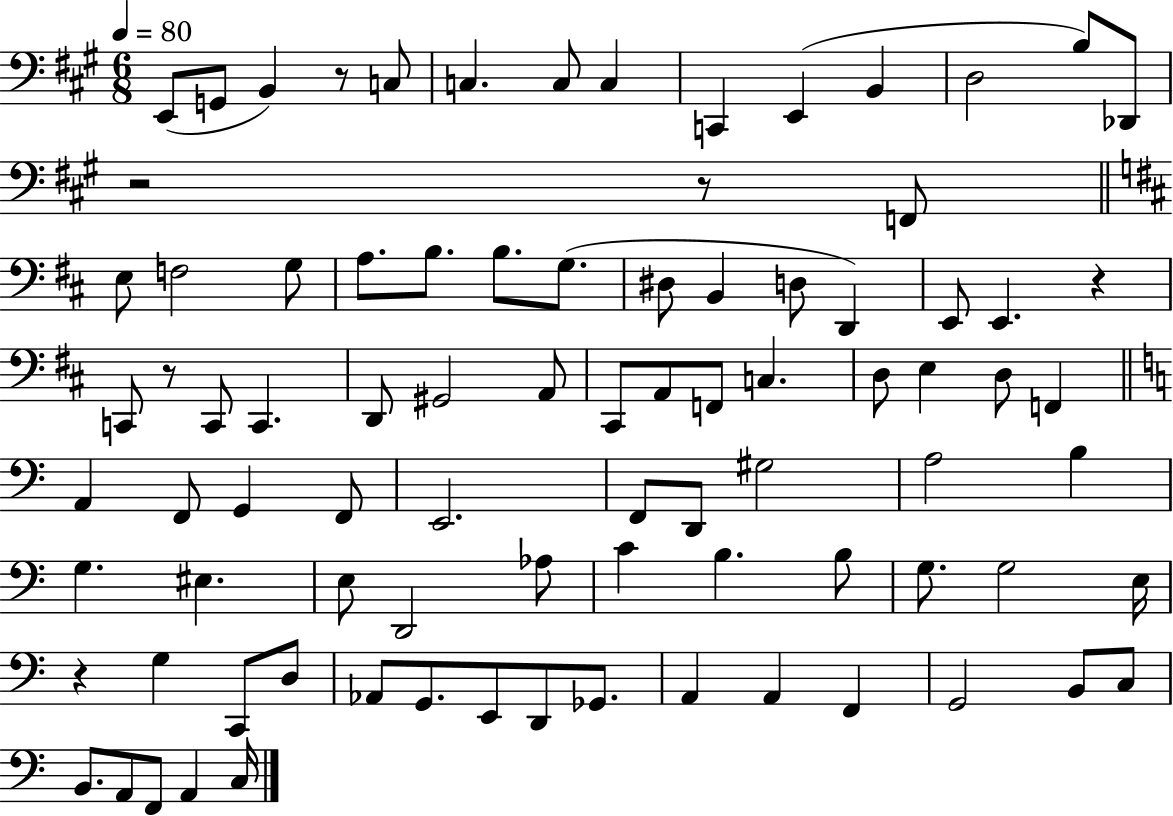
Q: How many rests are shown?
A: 6